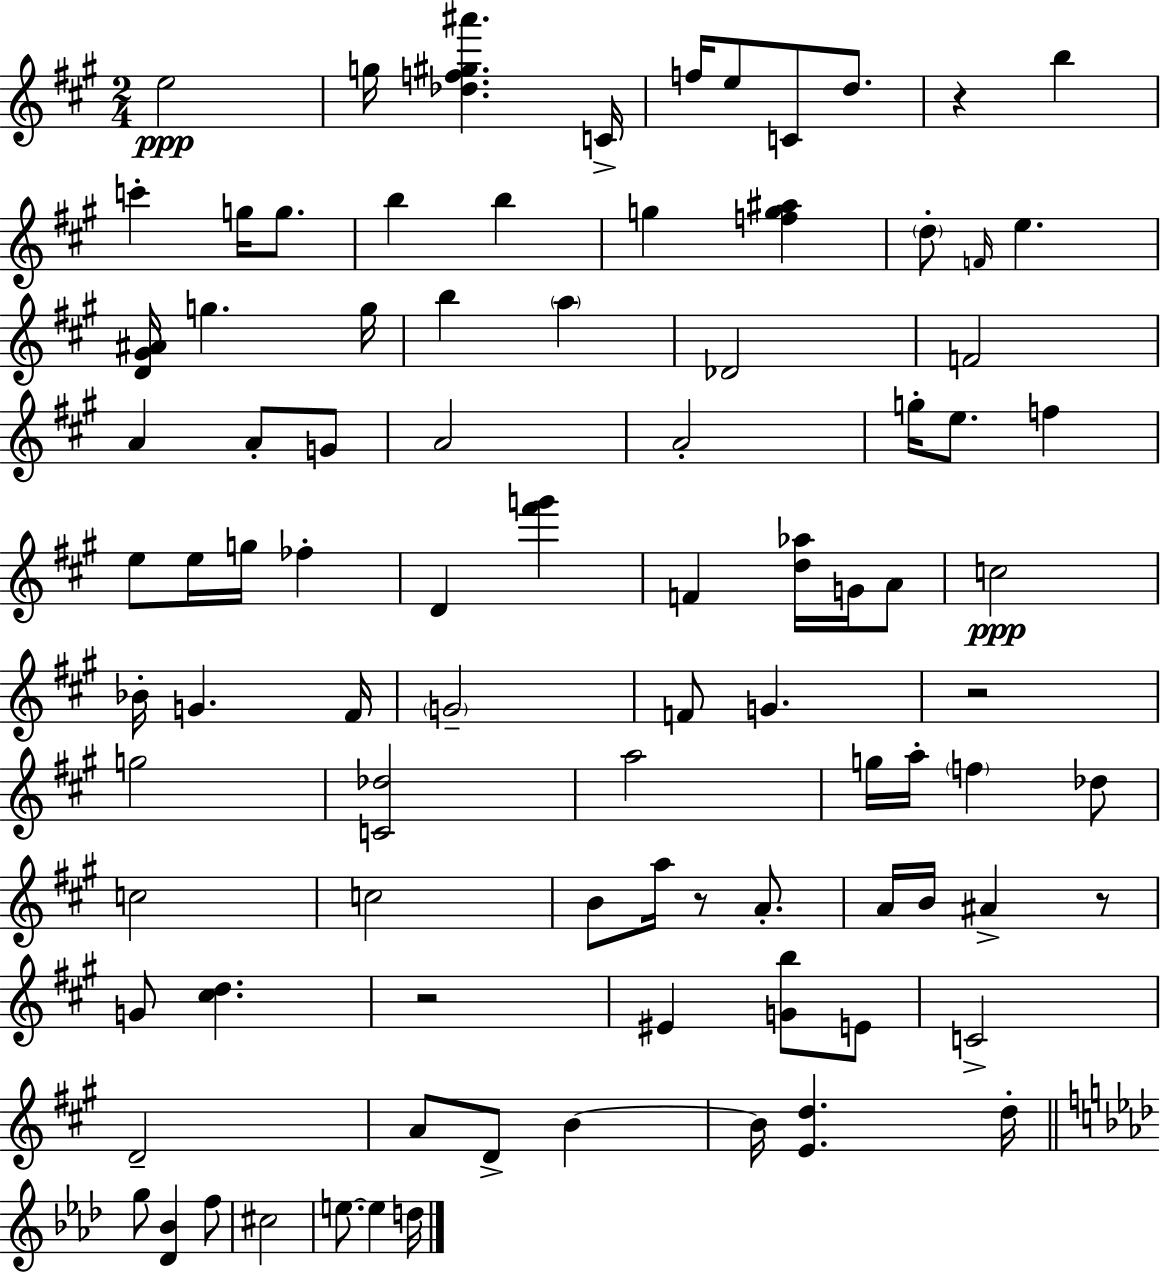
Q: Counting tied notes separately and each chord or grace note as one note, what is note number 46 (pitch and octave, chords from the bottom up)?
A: Bb4